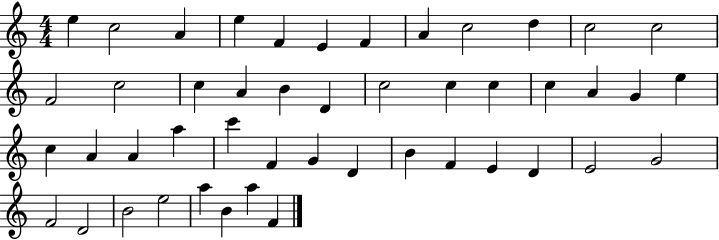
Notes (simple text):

E5/q C5/h A4/q E5/q F4/q E4/q F4/q A4/q C5/h D5/q C5/h C5/h F4/h C5/h C5/q A4/q B4/q D4/q C5/h C5/q C5/q C5/q A4/q G4/q E5/q C5/q A4/q A4/q A5/q C6/q F4/q G4/q D4/q B4/q F4/q E4/q D4/q E4/h G4/h F4/h D4/h B4/h E5/h A5/q B4/q A5/q F4/q